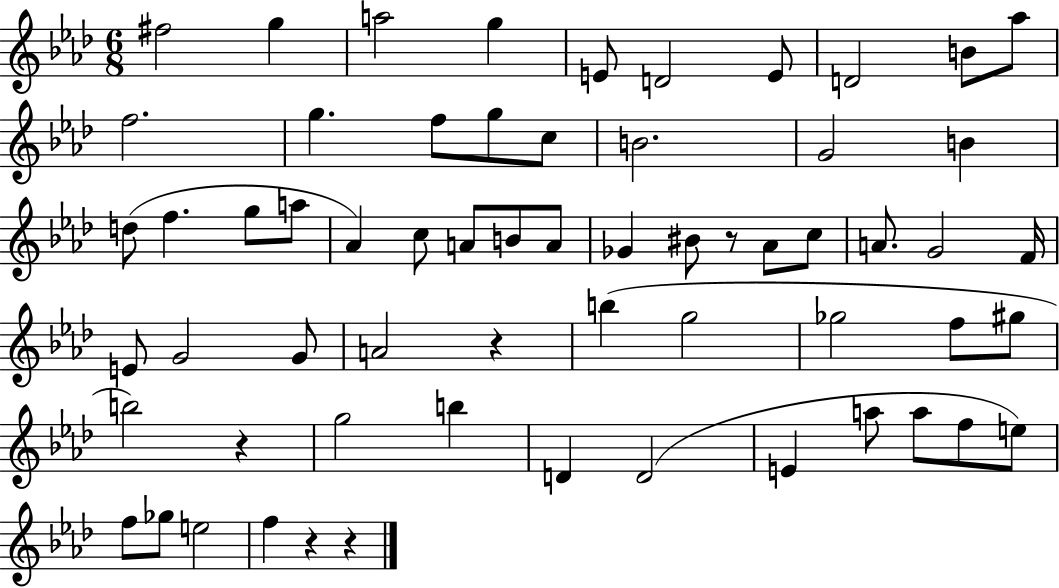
F#5/h G5/q A5/h G5/q E4/e D4/h E4/e D4/h B4/e Ab5/e F5/h. G5/q. F5/e G5/e C5/e B4/h. G4/h B4/q D5/e F5/q. G5/e A5/e Ab4/q C5/e A4/e B4/e A4/e Gb4/q B#4/e R/e Ab4/e C5/e A4/e. G4/h F4/s E4/e G4/h G4/e A4/h R/q B5/q G5/h Gb5/h F5/e G#5/e B5/h R/q G5/h B5/q D4/q D4/h E4/q A5/e A5/e F5/e E5/e F5/e Gb5/e E5/h F5/q R/q R/q